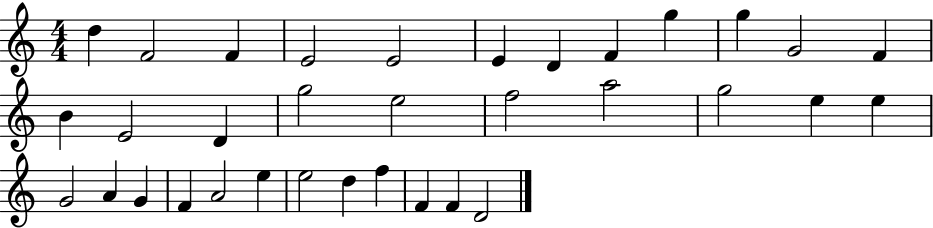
{
  \clef treble
  \numericTimeSignature
  \time 4/4
  \key c \major
  d''4 f'2 f'4 | e'2 e'2 | e'4 d'4 f'4 g''4 | g''4 g'2 f'4 | \break b'4 e'2 d'4 | g''2 e''2 | f''2 a''2 | g''2 e''4 e''4 | \break g'2 a'4 g'4 | f'4 a'2 e''4 | e''2 d''4 f''4 | f'4 f'4 d'2 | \break \bar "|."
}